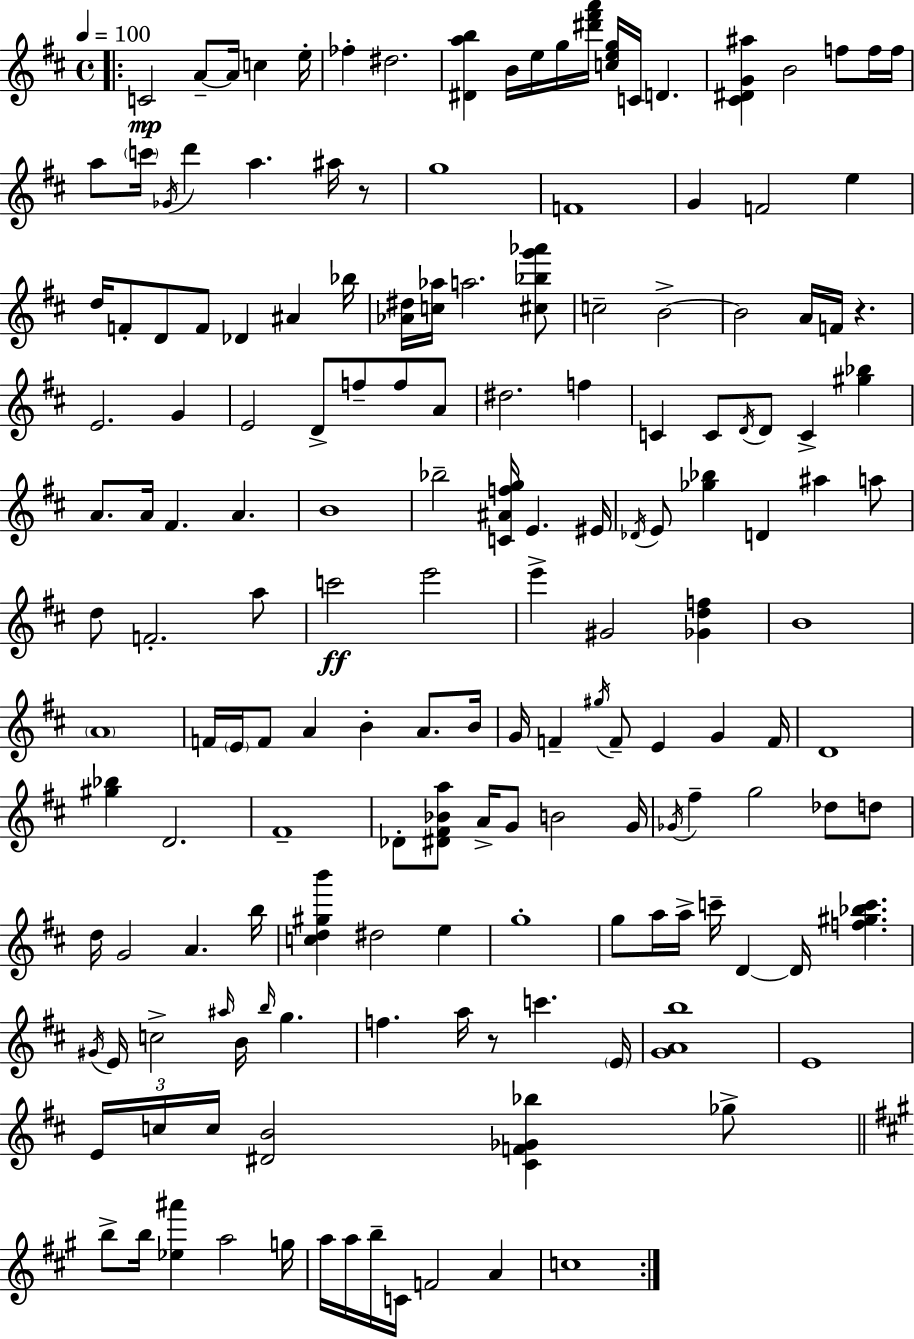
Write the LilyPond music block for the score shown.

{
  \clef treble
  \time 4/4
  \defaultTimeSignature
  \key d \major
  \tempo 4 = 100
  \repeat volta 2 { \bar ".|:" c'2\mp a'8--~ a'16 c''4 e''16-. | fes''4-. dis''2. | <dis' a'' b''>4 b'16 e''16 g''16 <dis''' fis''' a'''>16 <c'' e'' g''>16 c'16 d'4. | <cis' dis' g' ais''>4 b'2 f''8 f''16 f''16 | \break a''8 \parenthesize c'''16 \acciaccatura { ges'16 } d'''4 a''4. ais''16 r8 | g''1 | f'1 | g'4 f'2 e''4 | \break d''16 f'8-. d'8 f'8 des'4 ais'4 bes''16 | <aes' dis''>16 <c'' aes''>16 a''2. <cis'' bes'' g''' aes'''>8 | c''2-- b'2->~ | b'2 a'16 f'16 r4. | \break e'2. g'4 | e'2 d'8-> f''8-- f''8 a'8 | dis''2. f''4 | c'4 c'8 \acciaccatura { d'16 } d'8 c'4-> <gis'' bes''>4 | \break a'8. a'16 fis'4. a'4. | b'1 | bes''2-- <c' ais' f'' g''>16 e'4. eis'16 | \acciaccatura { des'16 } e'8 <ges'' bes''>4 d'4 ais''4 a''8 | \break d''8 f'2.-. a''8 | c'''2\ff e'''2 | e'''4-> gis'2 <ges' d'' f''>4 | b'1 | \break \parenthesize a'1 | f'16 \parenthesize e'16 f'8 a'4 b'4-. a'8. b'16 | g'16 f'4-- \acciaccatura { gis''16 } f'8-- e'4 g'4 f'16 | d'1 | \break <gis'' bes''>4 d'2. | fis'1-- | des'8-. <dis' fis' bes' a''>8 a'16-> g'8 b'2 g'16 | \acciaccatura { ges'16 } fis''4-- g''2 des''8 d''8 | \break d''16 g'2 a'4. b''16 | <c'' d'' gis'' b'''>4 dis''2 e''4 | g''1-. | g''8 a''16 a''16-> c'''16-- d'4~ d'16 <f'' gis'' bes'' c'''>4. | \break \acciaccatura { gis'16 } e'16 c''2-> \grace { ais''16 } b'16 \grace { b''16 } g''4. | f''4. a''16 r8 c'''4. \parenthesize e'16 | <g' a' b''>1 | e'1 | \break \tuplet 3/2 { e'16 c''16 c''16 } <dis' b'>2 <cis' f' ges' bes''>4 ges''8-> | \bar "||" \break \key a \major b''8-> b''16 <ees'' ais'''>4 a''2 g''16 | a''16 a''16 b''16-- c'16 f'2 a'4 | c''1 | }
}